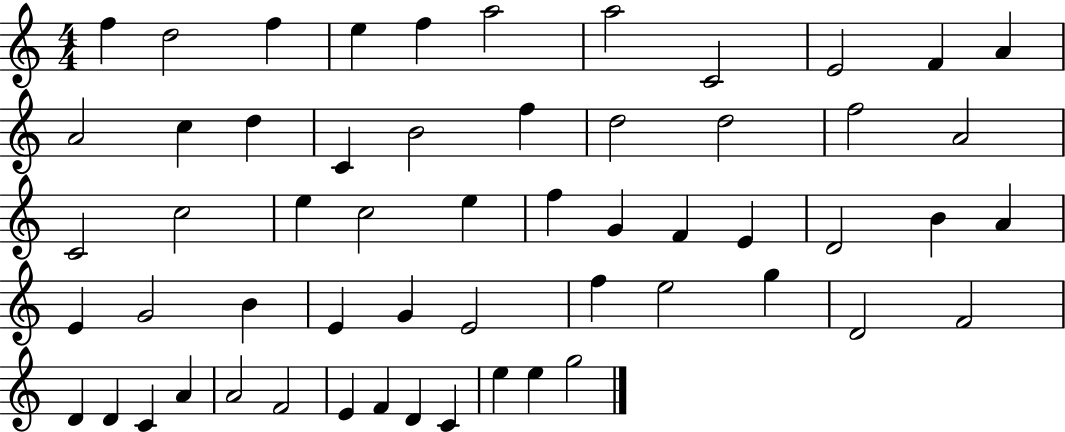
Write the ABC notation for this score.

X:1
T:
M:4/4
L:1/8
K:C
f2 d4 f2 | e2 f2 a4 | a4 C4 | E4 F2 A2 |
A4 c2 d2 | C2 B4 f2 | d4 d4 | f4 A4 |
C4 c4 | e2 c4 e2 | f2 G2 F2 E2 | D4 B2 A2 |
E2 G4 B2 | E2 G2 E4 | f2 e4 g2 | D4 F4 |
D2 D2 C2 A2 | A4 F4 | E2 F2 D2 C2 | e2 e2 g4 |]